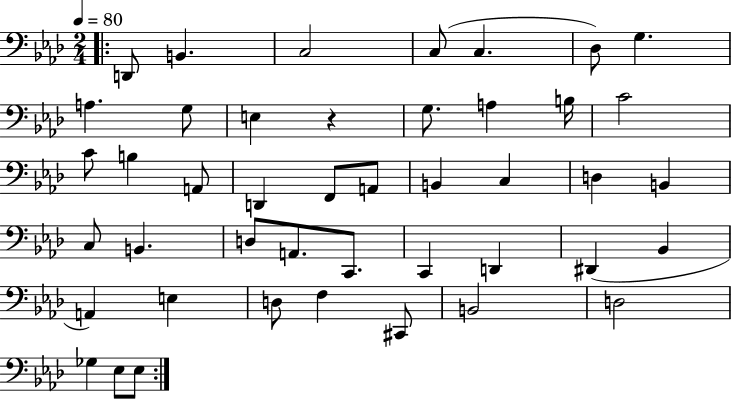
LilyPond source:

{
  \clef bass
  \numericTimeSignature
  \time 2/4
  \key aes \major
  \tempo 4 = 80
  \repeat volta 2 { \bar ".|:" d,8 b,4. | c2 | c8( c4. | des8) g4. | \break a4. g8 | e4 r4 | g8. a4 b16 | c'2 | \break c'8 b4 a,8 | d,4 f,8 a,8 | b,4 c4 | d4 b,4 | \break c8 b,4. | d8 a,8. c,8. | c,4 d,4 | dis,4( bes,4 | \break a,4) e4 | d8 f4 cis,8 | b,2 | d2 | \break ges4 ees8 ees8 | }
}